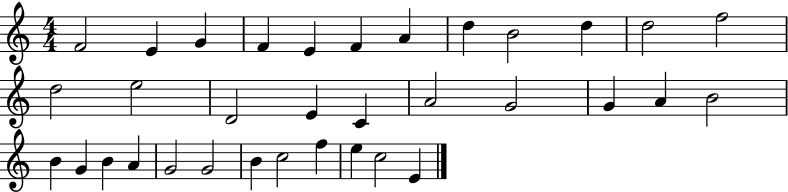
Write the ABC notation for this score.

X:1
T:
M:4/4
L:1/8
K:C
F4 E2 G2 | F2 E2 F2 A2 | d2 B4 d2 | d4 f4 |
d4 e4 | D4 E2 C2 | A4 G4 | G2 A2 B4 |
B2 G2 B2 A2 | G4 G4 | B2 c4 f2 | e2 c4 E2 |]